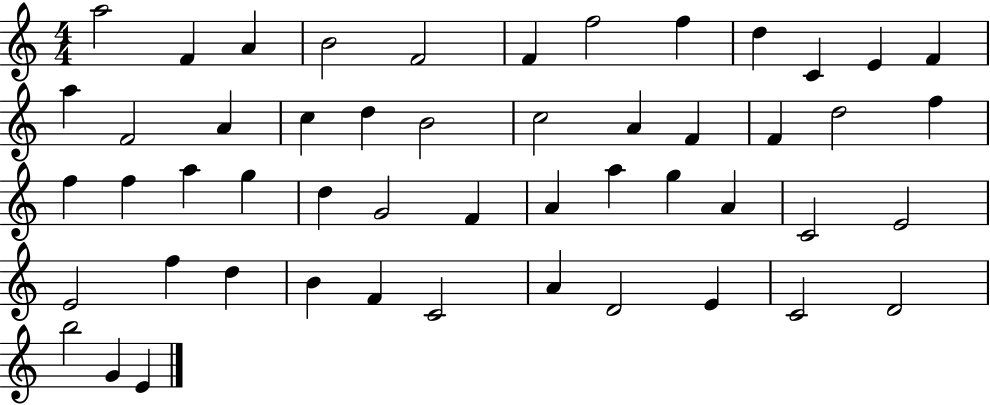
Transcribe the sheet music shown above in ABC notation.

X:1
T:
M:4/4
L:1/8
K:C
a4 F2 A2 | B4 F4 | F2 f4 f2 | d2 C2 E2 F2 |
a2 F4 A2 | c2 d2 B4 | c4 A2 F2 | F2 d4 f2 |
f2 f2 a2 g2 | d2 G4 F2 | A2 a2 g2 A2 | C4 E4 |
E4 f2 d2 | B2 F2 C4 | A2 D4 E2 | C4 D4 |
b4 G2 E2 |]